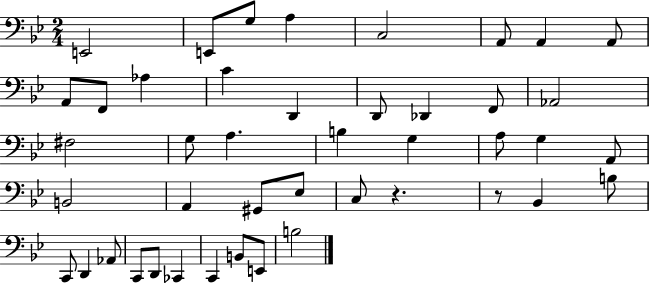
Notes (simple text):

E2/h E2/e G3/e A3/q C3/h A2/e A2/q A2/e A2/e F2/e Ab3/q C4/q D2/q D2/e Db2/q F2/e Ab2/h F#3/h G3/e A3/q. B3/q G3/q A3/e G3/q A2/e B2/h A2/q G#2/e Eb3/e C3/e R/q. R/e Bb2/q B3/e C2/e D2/q Ab2/e C2/e D2/e Cb2/q C2/q B2/e E2/e B3/h